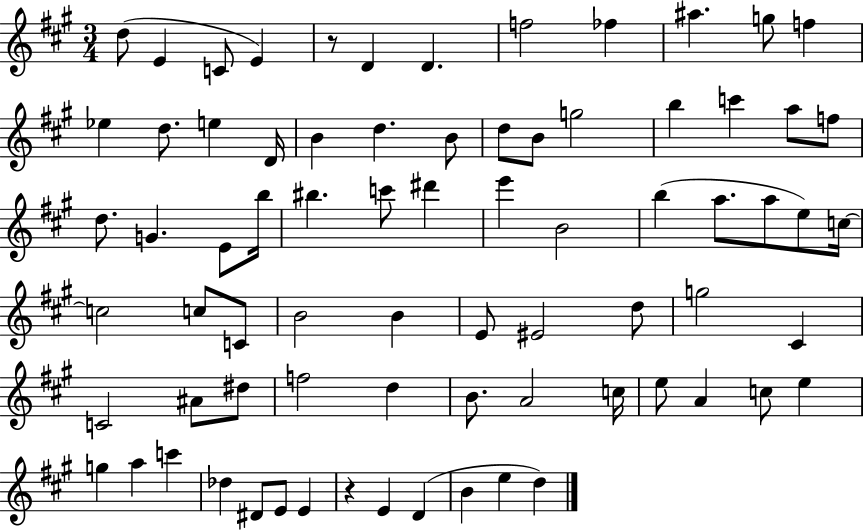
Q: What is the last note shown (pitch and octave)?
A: D5